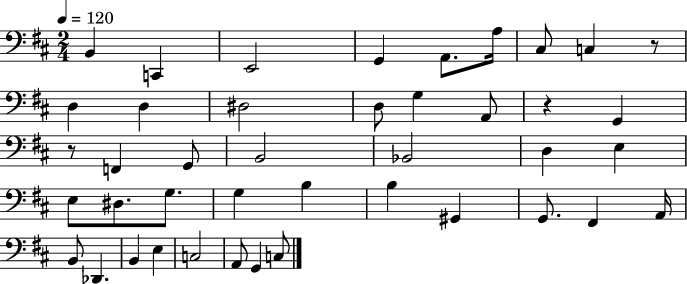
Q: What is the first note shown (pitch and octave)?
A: B2